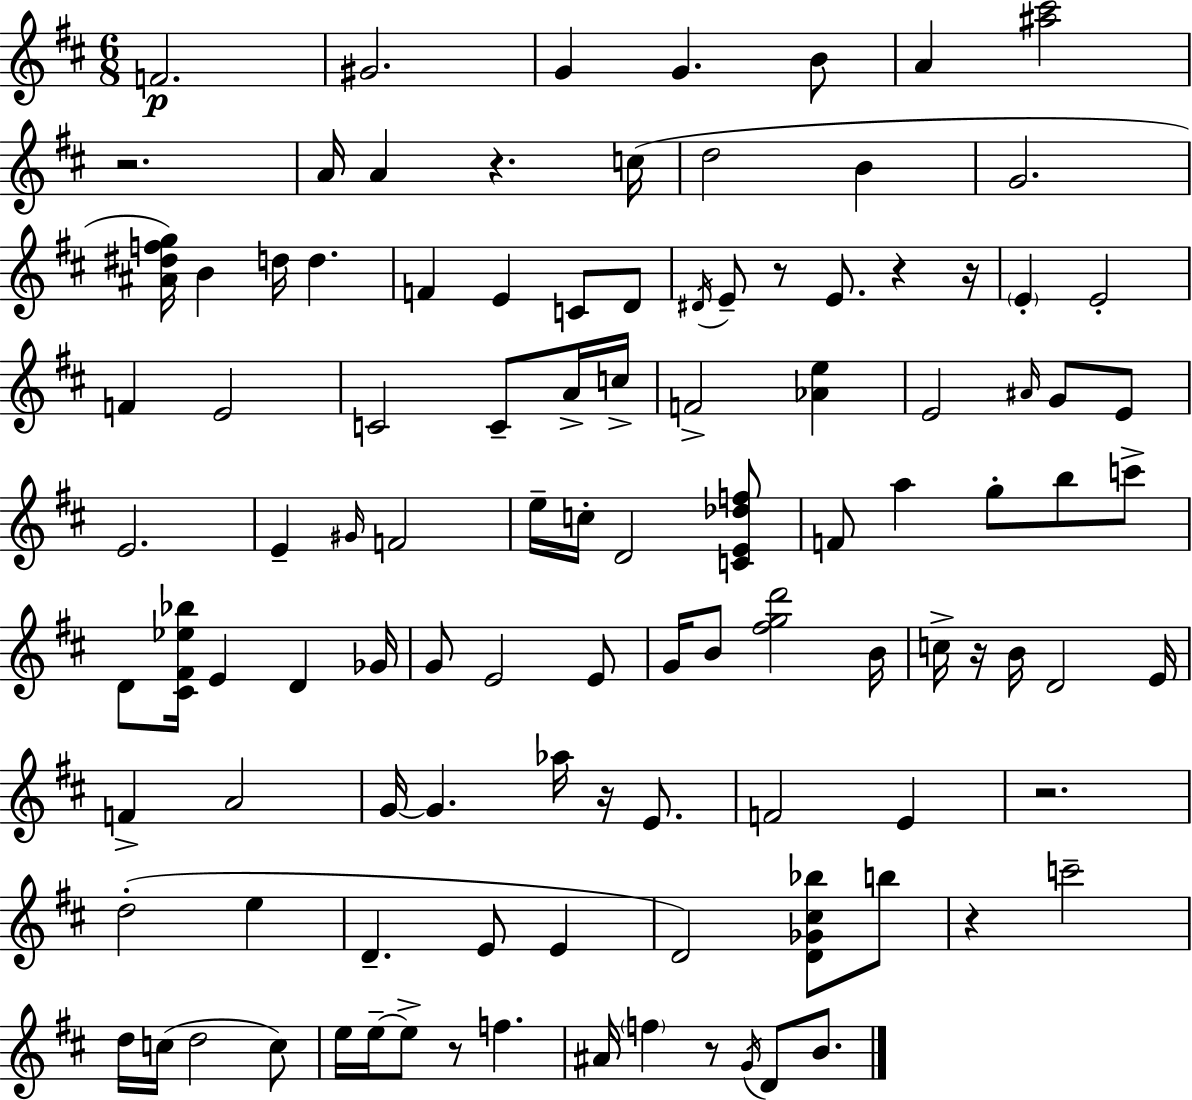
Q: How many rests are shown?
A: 11